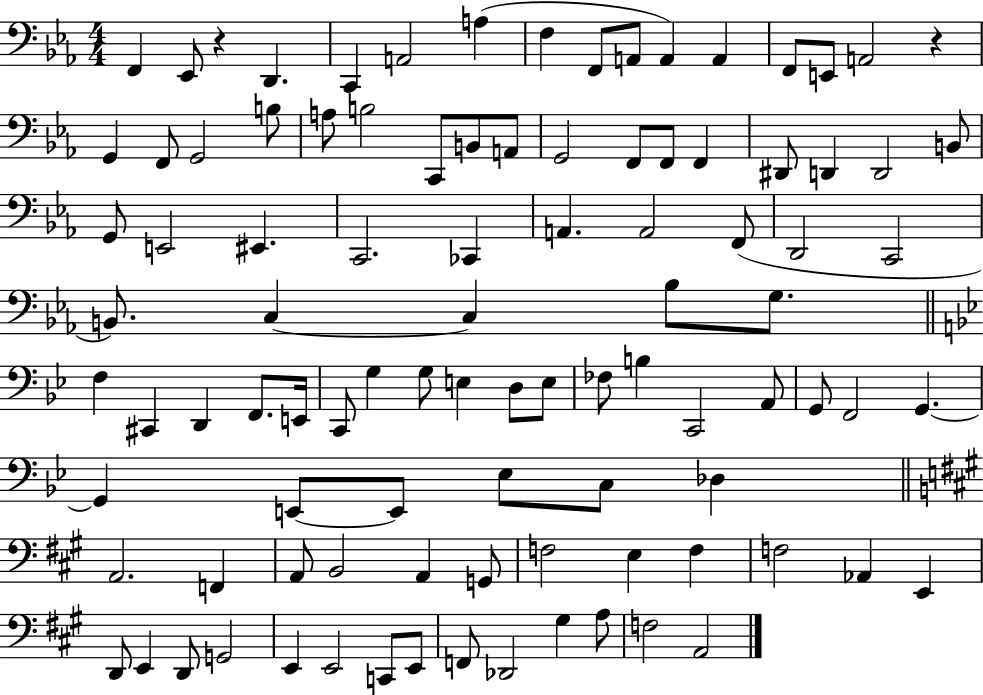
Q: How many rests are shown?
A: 2